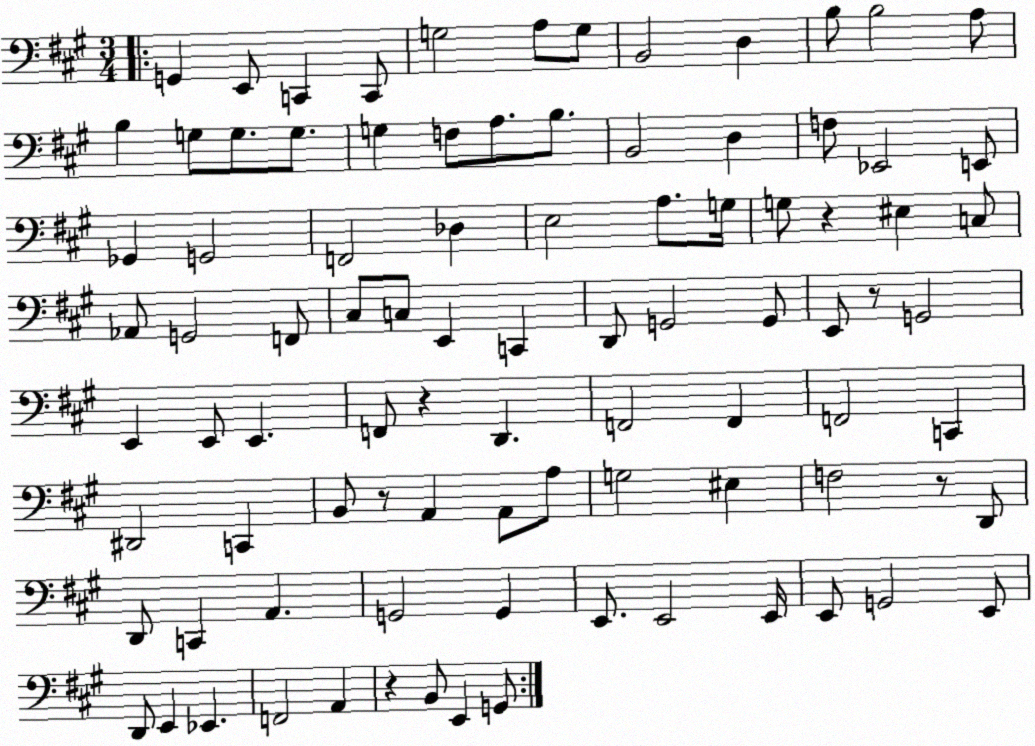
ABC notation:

X:1
T:
M:3/4
L:1/8
K:A clef=bass
|: =G,,2 E,, =C,,2 =C,, | =G,4 A, =G, | B,,4 D,2 | B, B,4 A, |
B,2 =G, =G,3/2 =G,3/2 | =G,2 =F, A,3/2 B,3/2 | B,,4 D,2 | =F, _E,,4 =E,, |
_G,,2 =G,,4 | =F,,4 _D,2 | E,4 A,3/2 =G,/2 | =G, z2 ^E,2 =C, |
_A,, =G,,4 =F,, | C, =C, E,,2 =C,,2 | D,, =G,,4 =G,, | E,, z =G,,4 |
E,,2 E,, E,,3 | =F,, z2 D,,3 | =F,,4 =F,,2 | =F,,4 =C,,2 |
^D,,4 =C,,2 | B,, z A,,2 A,, A, | =G,4 ^E,2 | =F,4 z D,, |
D,, =C,,2 A,,3 | =G,,4 =G,,2 | E,,3/2 E,,4 E,,/2 | E,, =G,,4 E,, |
D,, E,,2 _E,,3 | =F,,4 A,,2 | z2 B,, E,,2 =G,, :|